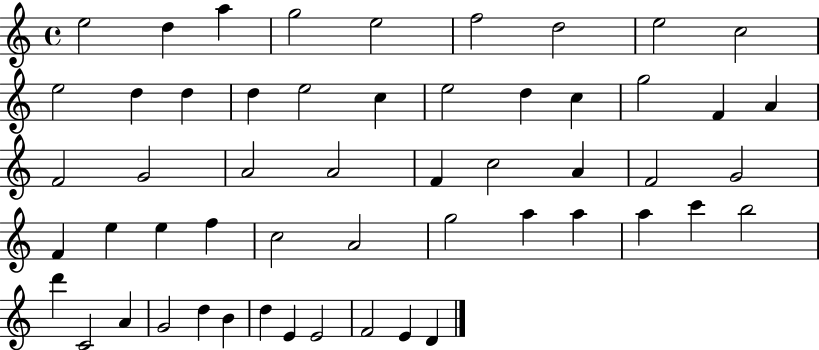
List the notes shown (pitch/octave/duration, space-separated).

E5/h D5/q A5/q G5/h E5/h F5/h D5/h E5/h C5/h E5/h D5/q D5/q D5/q E5/h C5/q E5/h D5/q C5/q G5/h F4/q A4/q F4/h G4/h A4/h A4/h F4/q C5/h A4/q F4/h G4/h F4/q E5/q E5/q F5/q C5/h A4/h G5/h A5/q A5/q A5/q C6/q B5/h D6/q C4/h A4/q G4/h D5/q B4/q D5/q E4/q E4/h F4/h E4/q D4/q